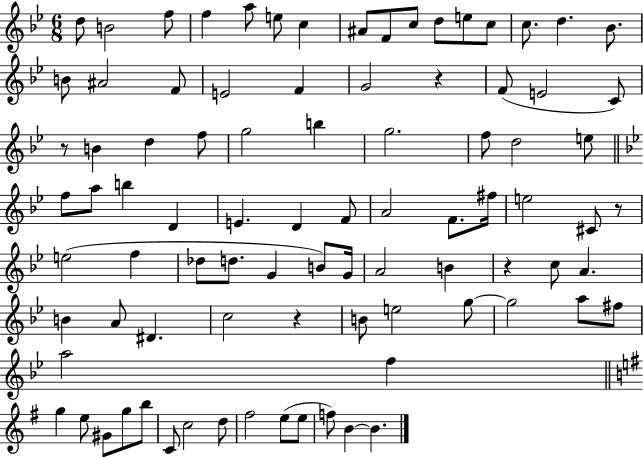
{
  \clef treble
  \numericTimeSignature
  \time 6/8
  \key bes \major
  d''8 b'2 f''8 | f''4 a''8 e''8 c''4 | ais'8 f'8 c''8 d''8 e''8 c''8 | c''8. d''4. bes'8. | \break b'8 ais'2 f'8 | e'2 f'4 | g'2 r4 | f'8( e'2 c'8) | \break r8 b'4 d''4 f''8 | g''2 b''4 | g''2. | f''8 d''2 e''8 | \break \bar "||" \break \key g \minor f''8 a''8 b''4 d'4 | e'4. d'4 f'8 | a'2 f'8. fis''16 | e''2 cis'8 r8 | \break e''2( f''4 | des''8 d''8. g'4 b'8) g'16 | a'2 b'4 | r4 c''8 a'4. | \break b'4 a'8 dis'4. | c''2 r4 | b'8 e''2 g''8~ | g''2 a''8 fis''8 | \break a''2 f''4 | \bar "||" \break \key g \major g''4 e''8 gis'8 g''8 b''8 | c'8 c''2 d''8 | fis''2 e''8( e''8 | f''8) b'4~ b'4. | \break \bar "|."
}